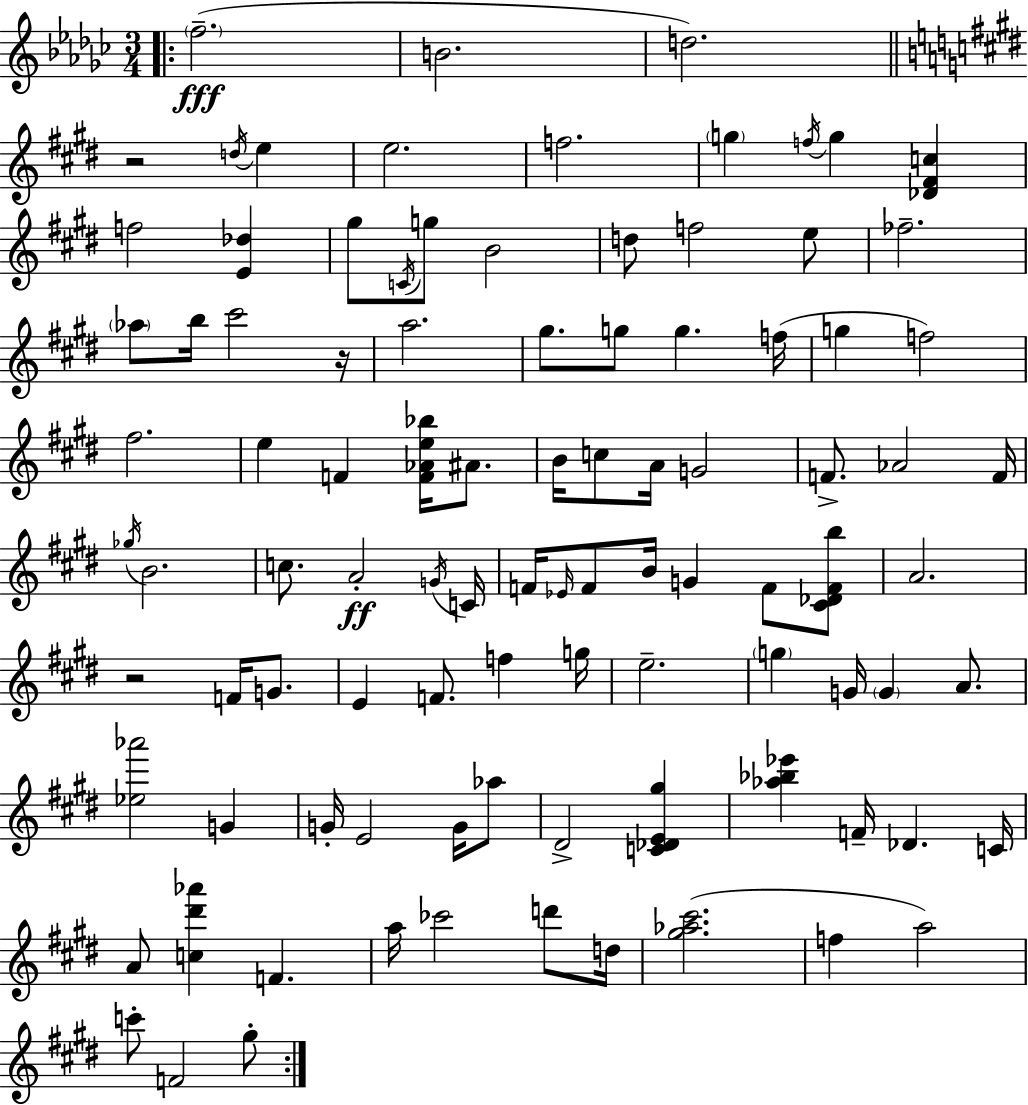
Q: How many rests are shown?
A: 3